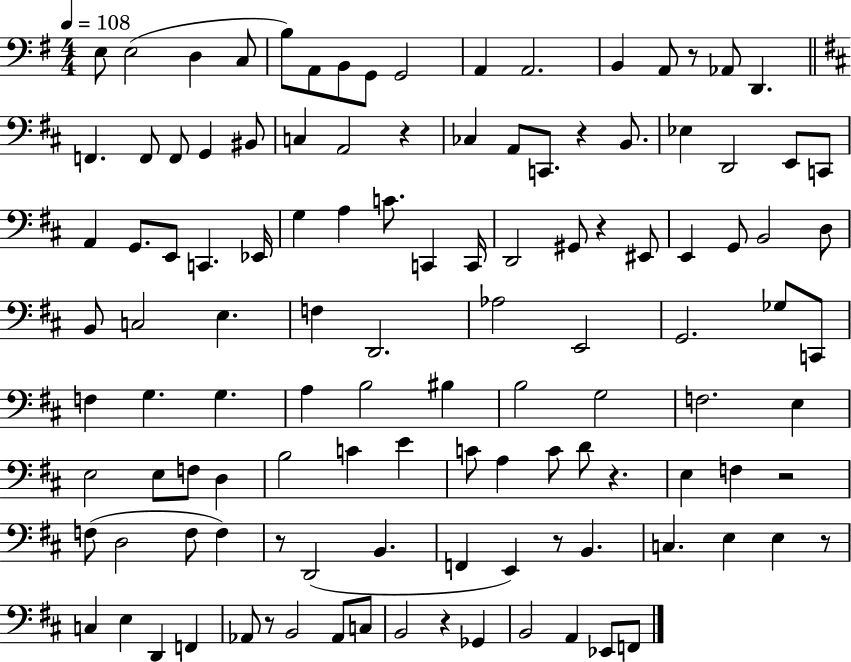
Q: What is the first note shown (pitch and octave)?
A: E3